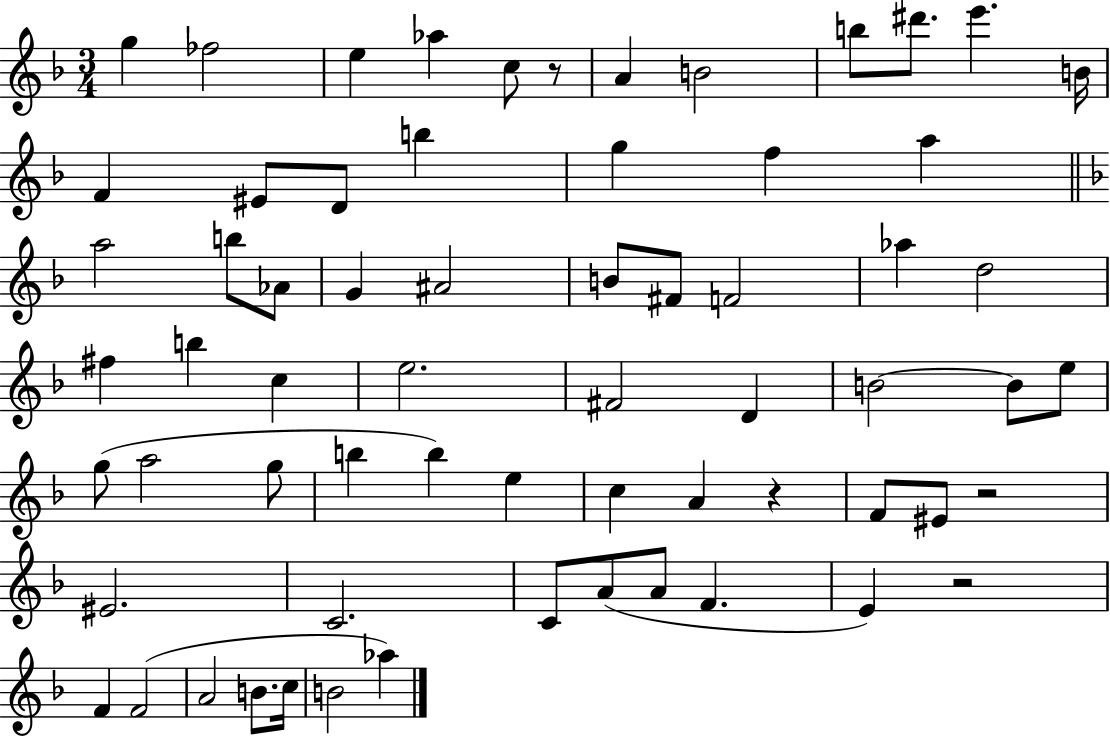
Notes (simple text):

G5/q Fb5/h E5/q Ab5/q C5/e R/e A4/q B4/h B5/e D#6/e. E6/q. B4/s F4/q E#4/e D4/e B5/q G5/q F5/q A5/q A5/h B5/e Ab4/e G4/q A#4/h B4/e F#4/e F4/h Ab5/q D5/h F#5/q B5/q C5/q E5/h. F#4/h D4/q B4/h B4/e E5/e G5/e A5/h G5/e B5/q B5/q E5/q C5/q A4/q R/q F4/e E#4/e R/h E#4/h. C4/h. C4/e A4/e A4/e F4/q. E4/q R/h F4/q F4/h A4/h B4/e. C5/s B4/h Ab5/q